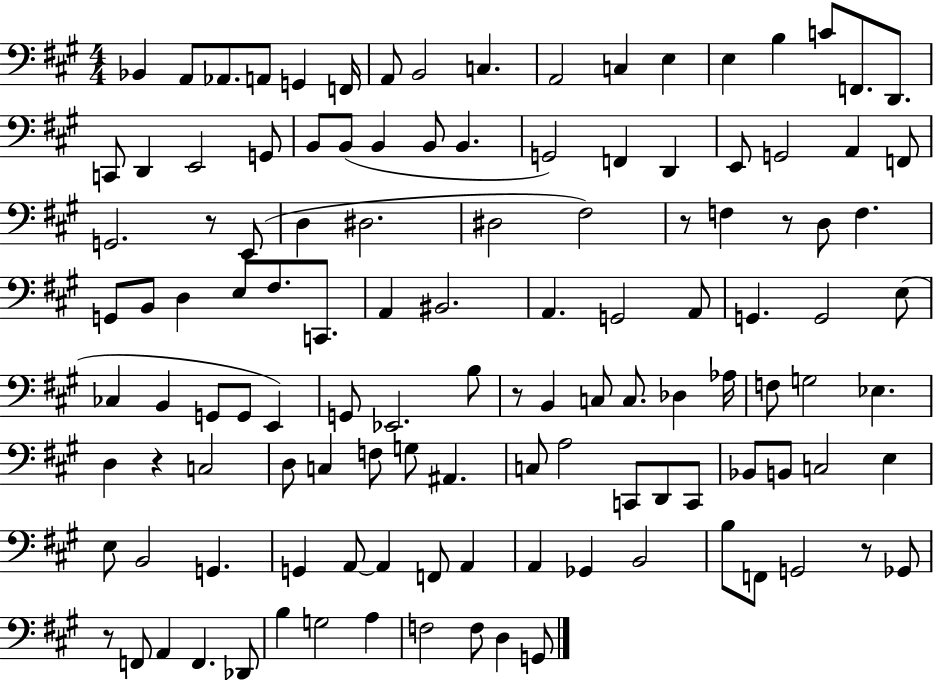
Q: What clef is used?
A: bass